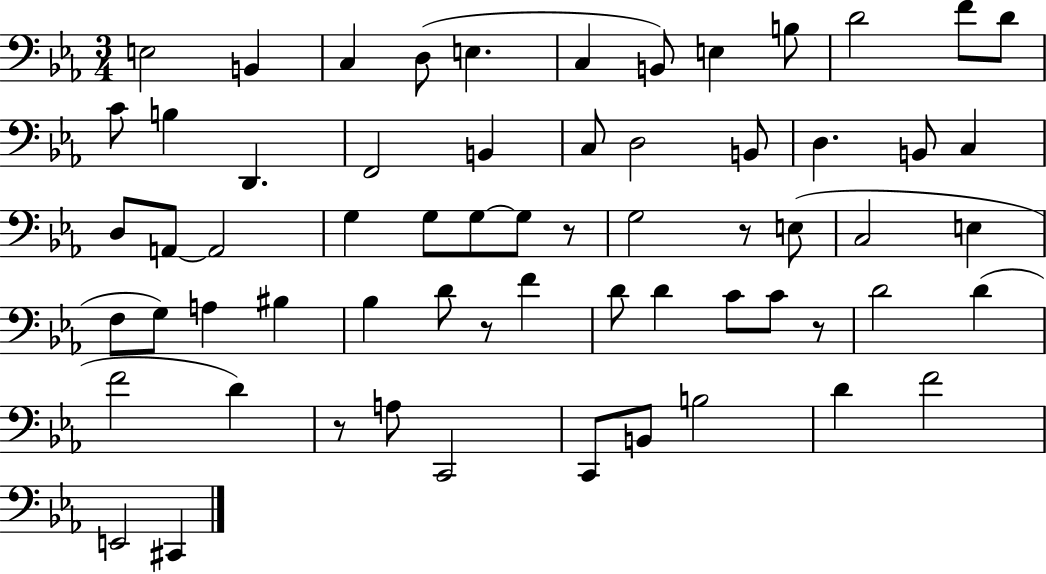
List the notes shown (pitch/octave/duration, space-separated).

E3/h B2/q C3/q D3/e E3/q. C3/q B2/e E3/q B3/e D4/h F4/e D4/e C4/e B3/q D2/q. F2/h B2/q C3/e D3/h B2/e D3/q. B2/e C3/q D3/e A2/e A2/h G3/q G3/e G3/e G3/e R/e G3/h R/e E3/e C3/h E3/q F3/e G3/e A3/q B#3/q Bb3/q D4/e R/e F4/q D4/e D4/q C4/e C4/e R/e D4/h D4/q F4/h D4/q R/e A3/e C2/h C2/e B2/e B3/h D4/q F4/h E2/h C#2/q